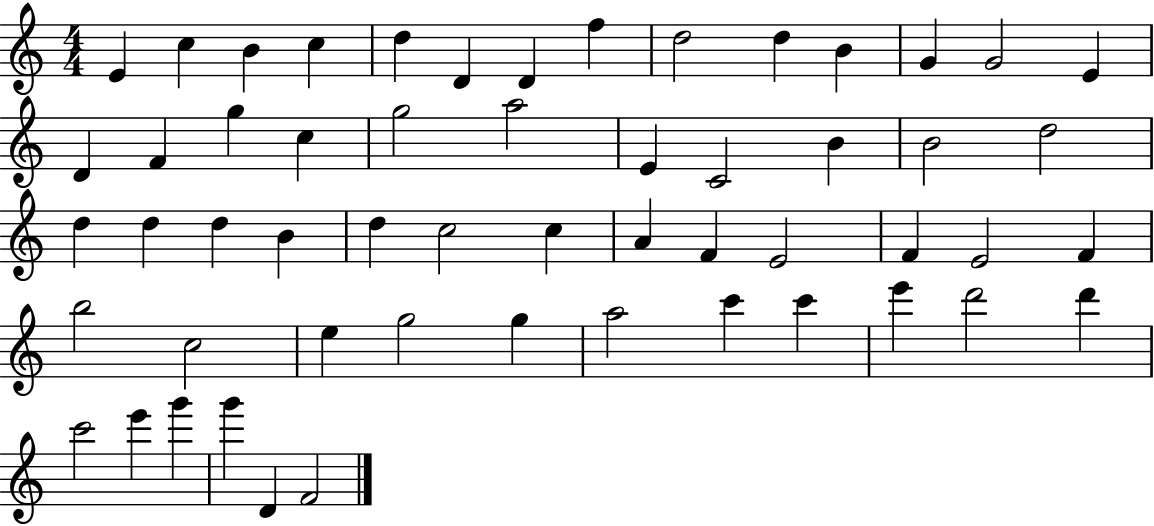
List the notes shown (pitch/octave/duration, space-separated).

E4/q C5/q B4/q C5/q D5/q D4/q D4/q F5/q D5/h D5/q B4/q G4/q G4/h E4/q D4/q F4/q G5/q C5/q G5/h A5/h E4/q C4/h B4/q B4/h D5/h D5/q D5/q D5/q B4/q D5/q C5/h C5/q A4/q F4/q E4/h F4/q E4/h F4/q B5/h C5/h E5/q G5/h G5/q A5/h C6/q C6/q E6/q D6/h D6/q C6/h E6/q G6/q G6/q D4/q F4/h